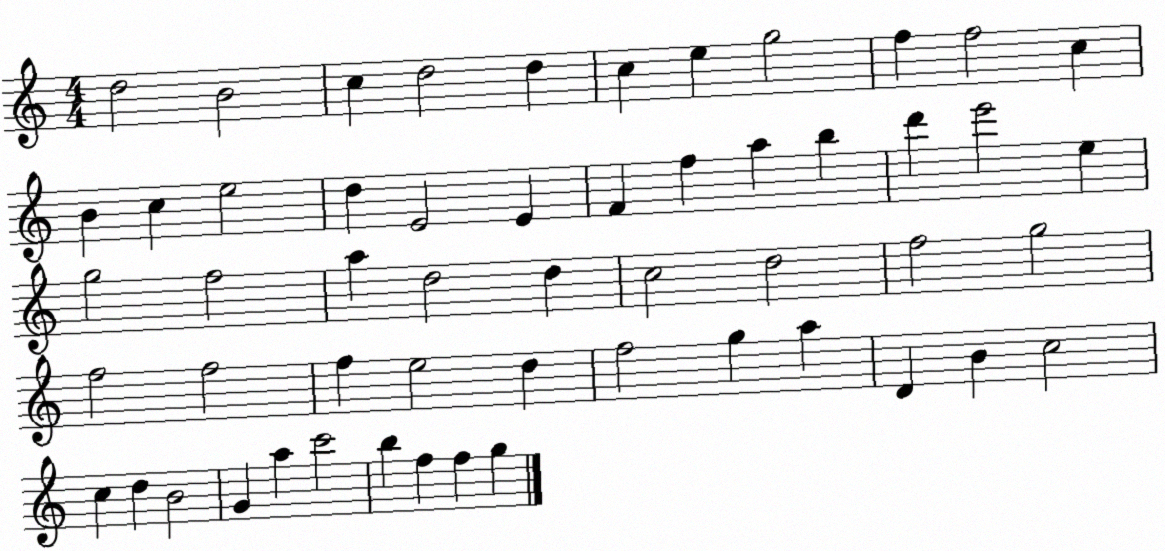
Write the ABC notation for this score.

X:1
T:
M:4/4
L:1/8
K:C
d4 B4 | c2 d4 d2 | c2 e2 g4 | f2 f4 c2 |
B2 c2 e4 | d2 E4 E2 | F2 f2 a2 b2 | d'2 e'4 e2 |
g4 f4 | a2 d4 d2 | c4 d4 | f4 g4 |
f4 f4 | f2 e4 d2 | f4 g2 a2 | D2 B2 c4 |
c2 d2 B4 | G2 a2 c'4 | b2 f2 f2 g2 |]